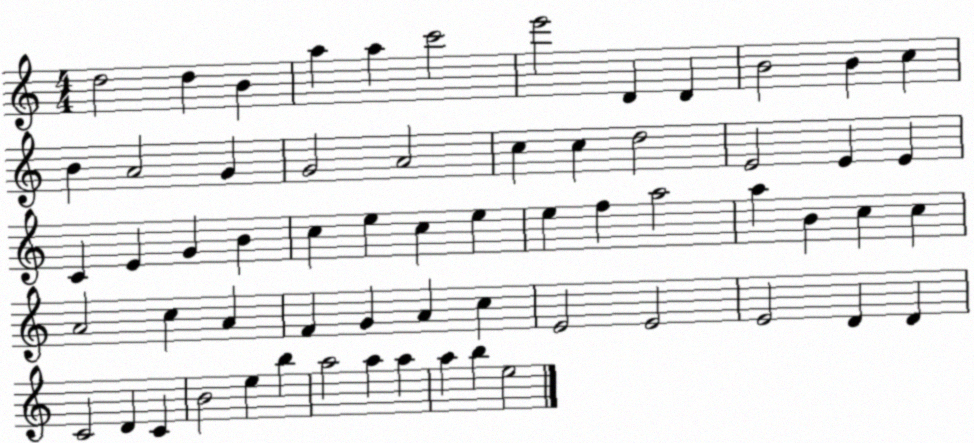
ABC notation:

X:1
T:
M:4/4
L:1/8
K:C
d4 d2 B2 | a2 a2 c'4 | e'4 D2 D2 | B4 B2 c2 |
B2 A4 G2 | G4 A4 | c2 c2 d4 | E4 E2 E2 |
C2 E2 G2 B2 | c2 e2 c2 e2 | e2 f2 a4 | a2 B2 c2 c2 |
A4 c2 A2 | F2 G2 A2 c2 | E4 E4 | E4 D2 D2 |
C4 D2 C2 | B4 e2 b2 | a4 a2 a2 | a2 b2 e4 |]